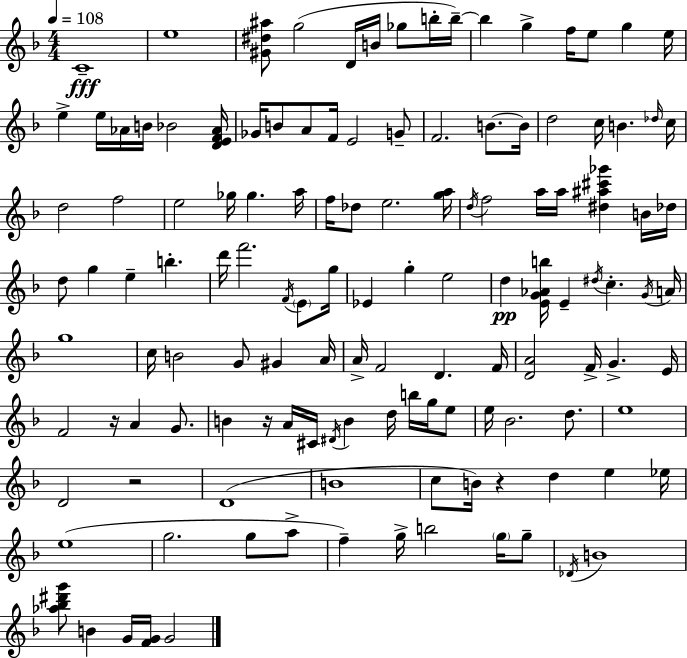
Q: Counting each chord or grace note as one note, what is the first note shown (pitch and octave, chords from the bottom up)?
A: C4